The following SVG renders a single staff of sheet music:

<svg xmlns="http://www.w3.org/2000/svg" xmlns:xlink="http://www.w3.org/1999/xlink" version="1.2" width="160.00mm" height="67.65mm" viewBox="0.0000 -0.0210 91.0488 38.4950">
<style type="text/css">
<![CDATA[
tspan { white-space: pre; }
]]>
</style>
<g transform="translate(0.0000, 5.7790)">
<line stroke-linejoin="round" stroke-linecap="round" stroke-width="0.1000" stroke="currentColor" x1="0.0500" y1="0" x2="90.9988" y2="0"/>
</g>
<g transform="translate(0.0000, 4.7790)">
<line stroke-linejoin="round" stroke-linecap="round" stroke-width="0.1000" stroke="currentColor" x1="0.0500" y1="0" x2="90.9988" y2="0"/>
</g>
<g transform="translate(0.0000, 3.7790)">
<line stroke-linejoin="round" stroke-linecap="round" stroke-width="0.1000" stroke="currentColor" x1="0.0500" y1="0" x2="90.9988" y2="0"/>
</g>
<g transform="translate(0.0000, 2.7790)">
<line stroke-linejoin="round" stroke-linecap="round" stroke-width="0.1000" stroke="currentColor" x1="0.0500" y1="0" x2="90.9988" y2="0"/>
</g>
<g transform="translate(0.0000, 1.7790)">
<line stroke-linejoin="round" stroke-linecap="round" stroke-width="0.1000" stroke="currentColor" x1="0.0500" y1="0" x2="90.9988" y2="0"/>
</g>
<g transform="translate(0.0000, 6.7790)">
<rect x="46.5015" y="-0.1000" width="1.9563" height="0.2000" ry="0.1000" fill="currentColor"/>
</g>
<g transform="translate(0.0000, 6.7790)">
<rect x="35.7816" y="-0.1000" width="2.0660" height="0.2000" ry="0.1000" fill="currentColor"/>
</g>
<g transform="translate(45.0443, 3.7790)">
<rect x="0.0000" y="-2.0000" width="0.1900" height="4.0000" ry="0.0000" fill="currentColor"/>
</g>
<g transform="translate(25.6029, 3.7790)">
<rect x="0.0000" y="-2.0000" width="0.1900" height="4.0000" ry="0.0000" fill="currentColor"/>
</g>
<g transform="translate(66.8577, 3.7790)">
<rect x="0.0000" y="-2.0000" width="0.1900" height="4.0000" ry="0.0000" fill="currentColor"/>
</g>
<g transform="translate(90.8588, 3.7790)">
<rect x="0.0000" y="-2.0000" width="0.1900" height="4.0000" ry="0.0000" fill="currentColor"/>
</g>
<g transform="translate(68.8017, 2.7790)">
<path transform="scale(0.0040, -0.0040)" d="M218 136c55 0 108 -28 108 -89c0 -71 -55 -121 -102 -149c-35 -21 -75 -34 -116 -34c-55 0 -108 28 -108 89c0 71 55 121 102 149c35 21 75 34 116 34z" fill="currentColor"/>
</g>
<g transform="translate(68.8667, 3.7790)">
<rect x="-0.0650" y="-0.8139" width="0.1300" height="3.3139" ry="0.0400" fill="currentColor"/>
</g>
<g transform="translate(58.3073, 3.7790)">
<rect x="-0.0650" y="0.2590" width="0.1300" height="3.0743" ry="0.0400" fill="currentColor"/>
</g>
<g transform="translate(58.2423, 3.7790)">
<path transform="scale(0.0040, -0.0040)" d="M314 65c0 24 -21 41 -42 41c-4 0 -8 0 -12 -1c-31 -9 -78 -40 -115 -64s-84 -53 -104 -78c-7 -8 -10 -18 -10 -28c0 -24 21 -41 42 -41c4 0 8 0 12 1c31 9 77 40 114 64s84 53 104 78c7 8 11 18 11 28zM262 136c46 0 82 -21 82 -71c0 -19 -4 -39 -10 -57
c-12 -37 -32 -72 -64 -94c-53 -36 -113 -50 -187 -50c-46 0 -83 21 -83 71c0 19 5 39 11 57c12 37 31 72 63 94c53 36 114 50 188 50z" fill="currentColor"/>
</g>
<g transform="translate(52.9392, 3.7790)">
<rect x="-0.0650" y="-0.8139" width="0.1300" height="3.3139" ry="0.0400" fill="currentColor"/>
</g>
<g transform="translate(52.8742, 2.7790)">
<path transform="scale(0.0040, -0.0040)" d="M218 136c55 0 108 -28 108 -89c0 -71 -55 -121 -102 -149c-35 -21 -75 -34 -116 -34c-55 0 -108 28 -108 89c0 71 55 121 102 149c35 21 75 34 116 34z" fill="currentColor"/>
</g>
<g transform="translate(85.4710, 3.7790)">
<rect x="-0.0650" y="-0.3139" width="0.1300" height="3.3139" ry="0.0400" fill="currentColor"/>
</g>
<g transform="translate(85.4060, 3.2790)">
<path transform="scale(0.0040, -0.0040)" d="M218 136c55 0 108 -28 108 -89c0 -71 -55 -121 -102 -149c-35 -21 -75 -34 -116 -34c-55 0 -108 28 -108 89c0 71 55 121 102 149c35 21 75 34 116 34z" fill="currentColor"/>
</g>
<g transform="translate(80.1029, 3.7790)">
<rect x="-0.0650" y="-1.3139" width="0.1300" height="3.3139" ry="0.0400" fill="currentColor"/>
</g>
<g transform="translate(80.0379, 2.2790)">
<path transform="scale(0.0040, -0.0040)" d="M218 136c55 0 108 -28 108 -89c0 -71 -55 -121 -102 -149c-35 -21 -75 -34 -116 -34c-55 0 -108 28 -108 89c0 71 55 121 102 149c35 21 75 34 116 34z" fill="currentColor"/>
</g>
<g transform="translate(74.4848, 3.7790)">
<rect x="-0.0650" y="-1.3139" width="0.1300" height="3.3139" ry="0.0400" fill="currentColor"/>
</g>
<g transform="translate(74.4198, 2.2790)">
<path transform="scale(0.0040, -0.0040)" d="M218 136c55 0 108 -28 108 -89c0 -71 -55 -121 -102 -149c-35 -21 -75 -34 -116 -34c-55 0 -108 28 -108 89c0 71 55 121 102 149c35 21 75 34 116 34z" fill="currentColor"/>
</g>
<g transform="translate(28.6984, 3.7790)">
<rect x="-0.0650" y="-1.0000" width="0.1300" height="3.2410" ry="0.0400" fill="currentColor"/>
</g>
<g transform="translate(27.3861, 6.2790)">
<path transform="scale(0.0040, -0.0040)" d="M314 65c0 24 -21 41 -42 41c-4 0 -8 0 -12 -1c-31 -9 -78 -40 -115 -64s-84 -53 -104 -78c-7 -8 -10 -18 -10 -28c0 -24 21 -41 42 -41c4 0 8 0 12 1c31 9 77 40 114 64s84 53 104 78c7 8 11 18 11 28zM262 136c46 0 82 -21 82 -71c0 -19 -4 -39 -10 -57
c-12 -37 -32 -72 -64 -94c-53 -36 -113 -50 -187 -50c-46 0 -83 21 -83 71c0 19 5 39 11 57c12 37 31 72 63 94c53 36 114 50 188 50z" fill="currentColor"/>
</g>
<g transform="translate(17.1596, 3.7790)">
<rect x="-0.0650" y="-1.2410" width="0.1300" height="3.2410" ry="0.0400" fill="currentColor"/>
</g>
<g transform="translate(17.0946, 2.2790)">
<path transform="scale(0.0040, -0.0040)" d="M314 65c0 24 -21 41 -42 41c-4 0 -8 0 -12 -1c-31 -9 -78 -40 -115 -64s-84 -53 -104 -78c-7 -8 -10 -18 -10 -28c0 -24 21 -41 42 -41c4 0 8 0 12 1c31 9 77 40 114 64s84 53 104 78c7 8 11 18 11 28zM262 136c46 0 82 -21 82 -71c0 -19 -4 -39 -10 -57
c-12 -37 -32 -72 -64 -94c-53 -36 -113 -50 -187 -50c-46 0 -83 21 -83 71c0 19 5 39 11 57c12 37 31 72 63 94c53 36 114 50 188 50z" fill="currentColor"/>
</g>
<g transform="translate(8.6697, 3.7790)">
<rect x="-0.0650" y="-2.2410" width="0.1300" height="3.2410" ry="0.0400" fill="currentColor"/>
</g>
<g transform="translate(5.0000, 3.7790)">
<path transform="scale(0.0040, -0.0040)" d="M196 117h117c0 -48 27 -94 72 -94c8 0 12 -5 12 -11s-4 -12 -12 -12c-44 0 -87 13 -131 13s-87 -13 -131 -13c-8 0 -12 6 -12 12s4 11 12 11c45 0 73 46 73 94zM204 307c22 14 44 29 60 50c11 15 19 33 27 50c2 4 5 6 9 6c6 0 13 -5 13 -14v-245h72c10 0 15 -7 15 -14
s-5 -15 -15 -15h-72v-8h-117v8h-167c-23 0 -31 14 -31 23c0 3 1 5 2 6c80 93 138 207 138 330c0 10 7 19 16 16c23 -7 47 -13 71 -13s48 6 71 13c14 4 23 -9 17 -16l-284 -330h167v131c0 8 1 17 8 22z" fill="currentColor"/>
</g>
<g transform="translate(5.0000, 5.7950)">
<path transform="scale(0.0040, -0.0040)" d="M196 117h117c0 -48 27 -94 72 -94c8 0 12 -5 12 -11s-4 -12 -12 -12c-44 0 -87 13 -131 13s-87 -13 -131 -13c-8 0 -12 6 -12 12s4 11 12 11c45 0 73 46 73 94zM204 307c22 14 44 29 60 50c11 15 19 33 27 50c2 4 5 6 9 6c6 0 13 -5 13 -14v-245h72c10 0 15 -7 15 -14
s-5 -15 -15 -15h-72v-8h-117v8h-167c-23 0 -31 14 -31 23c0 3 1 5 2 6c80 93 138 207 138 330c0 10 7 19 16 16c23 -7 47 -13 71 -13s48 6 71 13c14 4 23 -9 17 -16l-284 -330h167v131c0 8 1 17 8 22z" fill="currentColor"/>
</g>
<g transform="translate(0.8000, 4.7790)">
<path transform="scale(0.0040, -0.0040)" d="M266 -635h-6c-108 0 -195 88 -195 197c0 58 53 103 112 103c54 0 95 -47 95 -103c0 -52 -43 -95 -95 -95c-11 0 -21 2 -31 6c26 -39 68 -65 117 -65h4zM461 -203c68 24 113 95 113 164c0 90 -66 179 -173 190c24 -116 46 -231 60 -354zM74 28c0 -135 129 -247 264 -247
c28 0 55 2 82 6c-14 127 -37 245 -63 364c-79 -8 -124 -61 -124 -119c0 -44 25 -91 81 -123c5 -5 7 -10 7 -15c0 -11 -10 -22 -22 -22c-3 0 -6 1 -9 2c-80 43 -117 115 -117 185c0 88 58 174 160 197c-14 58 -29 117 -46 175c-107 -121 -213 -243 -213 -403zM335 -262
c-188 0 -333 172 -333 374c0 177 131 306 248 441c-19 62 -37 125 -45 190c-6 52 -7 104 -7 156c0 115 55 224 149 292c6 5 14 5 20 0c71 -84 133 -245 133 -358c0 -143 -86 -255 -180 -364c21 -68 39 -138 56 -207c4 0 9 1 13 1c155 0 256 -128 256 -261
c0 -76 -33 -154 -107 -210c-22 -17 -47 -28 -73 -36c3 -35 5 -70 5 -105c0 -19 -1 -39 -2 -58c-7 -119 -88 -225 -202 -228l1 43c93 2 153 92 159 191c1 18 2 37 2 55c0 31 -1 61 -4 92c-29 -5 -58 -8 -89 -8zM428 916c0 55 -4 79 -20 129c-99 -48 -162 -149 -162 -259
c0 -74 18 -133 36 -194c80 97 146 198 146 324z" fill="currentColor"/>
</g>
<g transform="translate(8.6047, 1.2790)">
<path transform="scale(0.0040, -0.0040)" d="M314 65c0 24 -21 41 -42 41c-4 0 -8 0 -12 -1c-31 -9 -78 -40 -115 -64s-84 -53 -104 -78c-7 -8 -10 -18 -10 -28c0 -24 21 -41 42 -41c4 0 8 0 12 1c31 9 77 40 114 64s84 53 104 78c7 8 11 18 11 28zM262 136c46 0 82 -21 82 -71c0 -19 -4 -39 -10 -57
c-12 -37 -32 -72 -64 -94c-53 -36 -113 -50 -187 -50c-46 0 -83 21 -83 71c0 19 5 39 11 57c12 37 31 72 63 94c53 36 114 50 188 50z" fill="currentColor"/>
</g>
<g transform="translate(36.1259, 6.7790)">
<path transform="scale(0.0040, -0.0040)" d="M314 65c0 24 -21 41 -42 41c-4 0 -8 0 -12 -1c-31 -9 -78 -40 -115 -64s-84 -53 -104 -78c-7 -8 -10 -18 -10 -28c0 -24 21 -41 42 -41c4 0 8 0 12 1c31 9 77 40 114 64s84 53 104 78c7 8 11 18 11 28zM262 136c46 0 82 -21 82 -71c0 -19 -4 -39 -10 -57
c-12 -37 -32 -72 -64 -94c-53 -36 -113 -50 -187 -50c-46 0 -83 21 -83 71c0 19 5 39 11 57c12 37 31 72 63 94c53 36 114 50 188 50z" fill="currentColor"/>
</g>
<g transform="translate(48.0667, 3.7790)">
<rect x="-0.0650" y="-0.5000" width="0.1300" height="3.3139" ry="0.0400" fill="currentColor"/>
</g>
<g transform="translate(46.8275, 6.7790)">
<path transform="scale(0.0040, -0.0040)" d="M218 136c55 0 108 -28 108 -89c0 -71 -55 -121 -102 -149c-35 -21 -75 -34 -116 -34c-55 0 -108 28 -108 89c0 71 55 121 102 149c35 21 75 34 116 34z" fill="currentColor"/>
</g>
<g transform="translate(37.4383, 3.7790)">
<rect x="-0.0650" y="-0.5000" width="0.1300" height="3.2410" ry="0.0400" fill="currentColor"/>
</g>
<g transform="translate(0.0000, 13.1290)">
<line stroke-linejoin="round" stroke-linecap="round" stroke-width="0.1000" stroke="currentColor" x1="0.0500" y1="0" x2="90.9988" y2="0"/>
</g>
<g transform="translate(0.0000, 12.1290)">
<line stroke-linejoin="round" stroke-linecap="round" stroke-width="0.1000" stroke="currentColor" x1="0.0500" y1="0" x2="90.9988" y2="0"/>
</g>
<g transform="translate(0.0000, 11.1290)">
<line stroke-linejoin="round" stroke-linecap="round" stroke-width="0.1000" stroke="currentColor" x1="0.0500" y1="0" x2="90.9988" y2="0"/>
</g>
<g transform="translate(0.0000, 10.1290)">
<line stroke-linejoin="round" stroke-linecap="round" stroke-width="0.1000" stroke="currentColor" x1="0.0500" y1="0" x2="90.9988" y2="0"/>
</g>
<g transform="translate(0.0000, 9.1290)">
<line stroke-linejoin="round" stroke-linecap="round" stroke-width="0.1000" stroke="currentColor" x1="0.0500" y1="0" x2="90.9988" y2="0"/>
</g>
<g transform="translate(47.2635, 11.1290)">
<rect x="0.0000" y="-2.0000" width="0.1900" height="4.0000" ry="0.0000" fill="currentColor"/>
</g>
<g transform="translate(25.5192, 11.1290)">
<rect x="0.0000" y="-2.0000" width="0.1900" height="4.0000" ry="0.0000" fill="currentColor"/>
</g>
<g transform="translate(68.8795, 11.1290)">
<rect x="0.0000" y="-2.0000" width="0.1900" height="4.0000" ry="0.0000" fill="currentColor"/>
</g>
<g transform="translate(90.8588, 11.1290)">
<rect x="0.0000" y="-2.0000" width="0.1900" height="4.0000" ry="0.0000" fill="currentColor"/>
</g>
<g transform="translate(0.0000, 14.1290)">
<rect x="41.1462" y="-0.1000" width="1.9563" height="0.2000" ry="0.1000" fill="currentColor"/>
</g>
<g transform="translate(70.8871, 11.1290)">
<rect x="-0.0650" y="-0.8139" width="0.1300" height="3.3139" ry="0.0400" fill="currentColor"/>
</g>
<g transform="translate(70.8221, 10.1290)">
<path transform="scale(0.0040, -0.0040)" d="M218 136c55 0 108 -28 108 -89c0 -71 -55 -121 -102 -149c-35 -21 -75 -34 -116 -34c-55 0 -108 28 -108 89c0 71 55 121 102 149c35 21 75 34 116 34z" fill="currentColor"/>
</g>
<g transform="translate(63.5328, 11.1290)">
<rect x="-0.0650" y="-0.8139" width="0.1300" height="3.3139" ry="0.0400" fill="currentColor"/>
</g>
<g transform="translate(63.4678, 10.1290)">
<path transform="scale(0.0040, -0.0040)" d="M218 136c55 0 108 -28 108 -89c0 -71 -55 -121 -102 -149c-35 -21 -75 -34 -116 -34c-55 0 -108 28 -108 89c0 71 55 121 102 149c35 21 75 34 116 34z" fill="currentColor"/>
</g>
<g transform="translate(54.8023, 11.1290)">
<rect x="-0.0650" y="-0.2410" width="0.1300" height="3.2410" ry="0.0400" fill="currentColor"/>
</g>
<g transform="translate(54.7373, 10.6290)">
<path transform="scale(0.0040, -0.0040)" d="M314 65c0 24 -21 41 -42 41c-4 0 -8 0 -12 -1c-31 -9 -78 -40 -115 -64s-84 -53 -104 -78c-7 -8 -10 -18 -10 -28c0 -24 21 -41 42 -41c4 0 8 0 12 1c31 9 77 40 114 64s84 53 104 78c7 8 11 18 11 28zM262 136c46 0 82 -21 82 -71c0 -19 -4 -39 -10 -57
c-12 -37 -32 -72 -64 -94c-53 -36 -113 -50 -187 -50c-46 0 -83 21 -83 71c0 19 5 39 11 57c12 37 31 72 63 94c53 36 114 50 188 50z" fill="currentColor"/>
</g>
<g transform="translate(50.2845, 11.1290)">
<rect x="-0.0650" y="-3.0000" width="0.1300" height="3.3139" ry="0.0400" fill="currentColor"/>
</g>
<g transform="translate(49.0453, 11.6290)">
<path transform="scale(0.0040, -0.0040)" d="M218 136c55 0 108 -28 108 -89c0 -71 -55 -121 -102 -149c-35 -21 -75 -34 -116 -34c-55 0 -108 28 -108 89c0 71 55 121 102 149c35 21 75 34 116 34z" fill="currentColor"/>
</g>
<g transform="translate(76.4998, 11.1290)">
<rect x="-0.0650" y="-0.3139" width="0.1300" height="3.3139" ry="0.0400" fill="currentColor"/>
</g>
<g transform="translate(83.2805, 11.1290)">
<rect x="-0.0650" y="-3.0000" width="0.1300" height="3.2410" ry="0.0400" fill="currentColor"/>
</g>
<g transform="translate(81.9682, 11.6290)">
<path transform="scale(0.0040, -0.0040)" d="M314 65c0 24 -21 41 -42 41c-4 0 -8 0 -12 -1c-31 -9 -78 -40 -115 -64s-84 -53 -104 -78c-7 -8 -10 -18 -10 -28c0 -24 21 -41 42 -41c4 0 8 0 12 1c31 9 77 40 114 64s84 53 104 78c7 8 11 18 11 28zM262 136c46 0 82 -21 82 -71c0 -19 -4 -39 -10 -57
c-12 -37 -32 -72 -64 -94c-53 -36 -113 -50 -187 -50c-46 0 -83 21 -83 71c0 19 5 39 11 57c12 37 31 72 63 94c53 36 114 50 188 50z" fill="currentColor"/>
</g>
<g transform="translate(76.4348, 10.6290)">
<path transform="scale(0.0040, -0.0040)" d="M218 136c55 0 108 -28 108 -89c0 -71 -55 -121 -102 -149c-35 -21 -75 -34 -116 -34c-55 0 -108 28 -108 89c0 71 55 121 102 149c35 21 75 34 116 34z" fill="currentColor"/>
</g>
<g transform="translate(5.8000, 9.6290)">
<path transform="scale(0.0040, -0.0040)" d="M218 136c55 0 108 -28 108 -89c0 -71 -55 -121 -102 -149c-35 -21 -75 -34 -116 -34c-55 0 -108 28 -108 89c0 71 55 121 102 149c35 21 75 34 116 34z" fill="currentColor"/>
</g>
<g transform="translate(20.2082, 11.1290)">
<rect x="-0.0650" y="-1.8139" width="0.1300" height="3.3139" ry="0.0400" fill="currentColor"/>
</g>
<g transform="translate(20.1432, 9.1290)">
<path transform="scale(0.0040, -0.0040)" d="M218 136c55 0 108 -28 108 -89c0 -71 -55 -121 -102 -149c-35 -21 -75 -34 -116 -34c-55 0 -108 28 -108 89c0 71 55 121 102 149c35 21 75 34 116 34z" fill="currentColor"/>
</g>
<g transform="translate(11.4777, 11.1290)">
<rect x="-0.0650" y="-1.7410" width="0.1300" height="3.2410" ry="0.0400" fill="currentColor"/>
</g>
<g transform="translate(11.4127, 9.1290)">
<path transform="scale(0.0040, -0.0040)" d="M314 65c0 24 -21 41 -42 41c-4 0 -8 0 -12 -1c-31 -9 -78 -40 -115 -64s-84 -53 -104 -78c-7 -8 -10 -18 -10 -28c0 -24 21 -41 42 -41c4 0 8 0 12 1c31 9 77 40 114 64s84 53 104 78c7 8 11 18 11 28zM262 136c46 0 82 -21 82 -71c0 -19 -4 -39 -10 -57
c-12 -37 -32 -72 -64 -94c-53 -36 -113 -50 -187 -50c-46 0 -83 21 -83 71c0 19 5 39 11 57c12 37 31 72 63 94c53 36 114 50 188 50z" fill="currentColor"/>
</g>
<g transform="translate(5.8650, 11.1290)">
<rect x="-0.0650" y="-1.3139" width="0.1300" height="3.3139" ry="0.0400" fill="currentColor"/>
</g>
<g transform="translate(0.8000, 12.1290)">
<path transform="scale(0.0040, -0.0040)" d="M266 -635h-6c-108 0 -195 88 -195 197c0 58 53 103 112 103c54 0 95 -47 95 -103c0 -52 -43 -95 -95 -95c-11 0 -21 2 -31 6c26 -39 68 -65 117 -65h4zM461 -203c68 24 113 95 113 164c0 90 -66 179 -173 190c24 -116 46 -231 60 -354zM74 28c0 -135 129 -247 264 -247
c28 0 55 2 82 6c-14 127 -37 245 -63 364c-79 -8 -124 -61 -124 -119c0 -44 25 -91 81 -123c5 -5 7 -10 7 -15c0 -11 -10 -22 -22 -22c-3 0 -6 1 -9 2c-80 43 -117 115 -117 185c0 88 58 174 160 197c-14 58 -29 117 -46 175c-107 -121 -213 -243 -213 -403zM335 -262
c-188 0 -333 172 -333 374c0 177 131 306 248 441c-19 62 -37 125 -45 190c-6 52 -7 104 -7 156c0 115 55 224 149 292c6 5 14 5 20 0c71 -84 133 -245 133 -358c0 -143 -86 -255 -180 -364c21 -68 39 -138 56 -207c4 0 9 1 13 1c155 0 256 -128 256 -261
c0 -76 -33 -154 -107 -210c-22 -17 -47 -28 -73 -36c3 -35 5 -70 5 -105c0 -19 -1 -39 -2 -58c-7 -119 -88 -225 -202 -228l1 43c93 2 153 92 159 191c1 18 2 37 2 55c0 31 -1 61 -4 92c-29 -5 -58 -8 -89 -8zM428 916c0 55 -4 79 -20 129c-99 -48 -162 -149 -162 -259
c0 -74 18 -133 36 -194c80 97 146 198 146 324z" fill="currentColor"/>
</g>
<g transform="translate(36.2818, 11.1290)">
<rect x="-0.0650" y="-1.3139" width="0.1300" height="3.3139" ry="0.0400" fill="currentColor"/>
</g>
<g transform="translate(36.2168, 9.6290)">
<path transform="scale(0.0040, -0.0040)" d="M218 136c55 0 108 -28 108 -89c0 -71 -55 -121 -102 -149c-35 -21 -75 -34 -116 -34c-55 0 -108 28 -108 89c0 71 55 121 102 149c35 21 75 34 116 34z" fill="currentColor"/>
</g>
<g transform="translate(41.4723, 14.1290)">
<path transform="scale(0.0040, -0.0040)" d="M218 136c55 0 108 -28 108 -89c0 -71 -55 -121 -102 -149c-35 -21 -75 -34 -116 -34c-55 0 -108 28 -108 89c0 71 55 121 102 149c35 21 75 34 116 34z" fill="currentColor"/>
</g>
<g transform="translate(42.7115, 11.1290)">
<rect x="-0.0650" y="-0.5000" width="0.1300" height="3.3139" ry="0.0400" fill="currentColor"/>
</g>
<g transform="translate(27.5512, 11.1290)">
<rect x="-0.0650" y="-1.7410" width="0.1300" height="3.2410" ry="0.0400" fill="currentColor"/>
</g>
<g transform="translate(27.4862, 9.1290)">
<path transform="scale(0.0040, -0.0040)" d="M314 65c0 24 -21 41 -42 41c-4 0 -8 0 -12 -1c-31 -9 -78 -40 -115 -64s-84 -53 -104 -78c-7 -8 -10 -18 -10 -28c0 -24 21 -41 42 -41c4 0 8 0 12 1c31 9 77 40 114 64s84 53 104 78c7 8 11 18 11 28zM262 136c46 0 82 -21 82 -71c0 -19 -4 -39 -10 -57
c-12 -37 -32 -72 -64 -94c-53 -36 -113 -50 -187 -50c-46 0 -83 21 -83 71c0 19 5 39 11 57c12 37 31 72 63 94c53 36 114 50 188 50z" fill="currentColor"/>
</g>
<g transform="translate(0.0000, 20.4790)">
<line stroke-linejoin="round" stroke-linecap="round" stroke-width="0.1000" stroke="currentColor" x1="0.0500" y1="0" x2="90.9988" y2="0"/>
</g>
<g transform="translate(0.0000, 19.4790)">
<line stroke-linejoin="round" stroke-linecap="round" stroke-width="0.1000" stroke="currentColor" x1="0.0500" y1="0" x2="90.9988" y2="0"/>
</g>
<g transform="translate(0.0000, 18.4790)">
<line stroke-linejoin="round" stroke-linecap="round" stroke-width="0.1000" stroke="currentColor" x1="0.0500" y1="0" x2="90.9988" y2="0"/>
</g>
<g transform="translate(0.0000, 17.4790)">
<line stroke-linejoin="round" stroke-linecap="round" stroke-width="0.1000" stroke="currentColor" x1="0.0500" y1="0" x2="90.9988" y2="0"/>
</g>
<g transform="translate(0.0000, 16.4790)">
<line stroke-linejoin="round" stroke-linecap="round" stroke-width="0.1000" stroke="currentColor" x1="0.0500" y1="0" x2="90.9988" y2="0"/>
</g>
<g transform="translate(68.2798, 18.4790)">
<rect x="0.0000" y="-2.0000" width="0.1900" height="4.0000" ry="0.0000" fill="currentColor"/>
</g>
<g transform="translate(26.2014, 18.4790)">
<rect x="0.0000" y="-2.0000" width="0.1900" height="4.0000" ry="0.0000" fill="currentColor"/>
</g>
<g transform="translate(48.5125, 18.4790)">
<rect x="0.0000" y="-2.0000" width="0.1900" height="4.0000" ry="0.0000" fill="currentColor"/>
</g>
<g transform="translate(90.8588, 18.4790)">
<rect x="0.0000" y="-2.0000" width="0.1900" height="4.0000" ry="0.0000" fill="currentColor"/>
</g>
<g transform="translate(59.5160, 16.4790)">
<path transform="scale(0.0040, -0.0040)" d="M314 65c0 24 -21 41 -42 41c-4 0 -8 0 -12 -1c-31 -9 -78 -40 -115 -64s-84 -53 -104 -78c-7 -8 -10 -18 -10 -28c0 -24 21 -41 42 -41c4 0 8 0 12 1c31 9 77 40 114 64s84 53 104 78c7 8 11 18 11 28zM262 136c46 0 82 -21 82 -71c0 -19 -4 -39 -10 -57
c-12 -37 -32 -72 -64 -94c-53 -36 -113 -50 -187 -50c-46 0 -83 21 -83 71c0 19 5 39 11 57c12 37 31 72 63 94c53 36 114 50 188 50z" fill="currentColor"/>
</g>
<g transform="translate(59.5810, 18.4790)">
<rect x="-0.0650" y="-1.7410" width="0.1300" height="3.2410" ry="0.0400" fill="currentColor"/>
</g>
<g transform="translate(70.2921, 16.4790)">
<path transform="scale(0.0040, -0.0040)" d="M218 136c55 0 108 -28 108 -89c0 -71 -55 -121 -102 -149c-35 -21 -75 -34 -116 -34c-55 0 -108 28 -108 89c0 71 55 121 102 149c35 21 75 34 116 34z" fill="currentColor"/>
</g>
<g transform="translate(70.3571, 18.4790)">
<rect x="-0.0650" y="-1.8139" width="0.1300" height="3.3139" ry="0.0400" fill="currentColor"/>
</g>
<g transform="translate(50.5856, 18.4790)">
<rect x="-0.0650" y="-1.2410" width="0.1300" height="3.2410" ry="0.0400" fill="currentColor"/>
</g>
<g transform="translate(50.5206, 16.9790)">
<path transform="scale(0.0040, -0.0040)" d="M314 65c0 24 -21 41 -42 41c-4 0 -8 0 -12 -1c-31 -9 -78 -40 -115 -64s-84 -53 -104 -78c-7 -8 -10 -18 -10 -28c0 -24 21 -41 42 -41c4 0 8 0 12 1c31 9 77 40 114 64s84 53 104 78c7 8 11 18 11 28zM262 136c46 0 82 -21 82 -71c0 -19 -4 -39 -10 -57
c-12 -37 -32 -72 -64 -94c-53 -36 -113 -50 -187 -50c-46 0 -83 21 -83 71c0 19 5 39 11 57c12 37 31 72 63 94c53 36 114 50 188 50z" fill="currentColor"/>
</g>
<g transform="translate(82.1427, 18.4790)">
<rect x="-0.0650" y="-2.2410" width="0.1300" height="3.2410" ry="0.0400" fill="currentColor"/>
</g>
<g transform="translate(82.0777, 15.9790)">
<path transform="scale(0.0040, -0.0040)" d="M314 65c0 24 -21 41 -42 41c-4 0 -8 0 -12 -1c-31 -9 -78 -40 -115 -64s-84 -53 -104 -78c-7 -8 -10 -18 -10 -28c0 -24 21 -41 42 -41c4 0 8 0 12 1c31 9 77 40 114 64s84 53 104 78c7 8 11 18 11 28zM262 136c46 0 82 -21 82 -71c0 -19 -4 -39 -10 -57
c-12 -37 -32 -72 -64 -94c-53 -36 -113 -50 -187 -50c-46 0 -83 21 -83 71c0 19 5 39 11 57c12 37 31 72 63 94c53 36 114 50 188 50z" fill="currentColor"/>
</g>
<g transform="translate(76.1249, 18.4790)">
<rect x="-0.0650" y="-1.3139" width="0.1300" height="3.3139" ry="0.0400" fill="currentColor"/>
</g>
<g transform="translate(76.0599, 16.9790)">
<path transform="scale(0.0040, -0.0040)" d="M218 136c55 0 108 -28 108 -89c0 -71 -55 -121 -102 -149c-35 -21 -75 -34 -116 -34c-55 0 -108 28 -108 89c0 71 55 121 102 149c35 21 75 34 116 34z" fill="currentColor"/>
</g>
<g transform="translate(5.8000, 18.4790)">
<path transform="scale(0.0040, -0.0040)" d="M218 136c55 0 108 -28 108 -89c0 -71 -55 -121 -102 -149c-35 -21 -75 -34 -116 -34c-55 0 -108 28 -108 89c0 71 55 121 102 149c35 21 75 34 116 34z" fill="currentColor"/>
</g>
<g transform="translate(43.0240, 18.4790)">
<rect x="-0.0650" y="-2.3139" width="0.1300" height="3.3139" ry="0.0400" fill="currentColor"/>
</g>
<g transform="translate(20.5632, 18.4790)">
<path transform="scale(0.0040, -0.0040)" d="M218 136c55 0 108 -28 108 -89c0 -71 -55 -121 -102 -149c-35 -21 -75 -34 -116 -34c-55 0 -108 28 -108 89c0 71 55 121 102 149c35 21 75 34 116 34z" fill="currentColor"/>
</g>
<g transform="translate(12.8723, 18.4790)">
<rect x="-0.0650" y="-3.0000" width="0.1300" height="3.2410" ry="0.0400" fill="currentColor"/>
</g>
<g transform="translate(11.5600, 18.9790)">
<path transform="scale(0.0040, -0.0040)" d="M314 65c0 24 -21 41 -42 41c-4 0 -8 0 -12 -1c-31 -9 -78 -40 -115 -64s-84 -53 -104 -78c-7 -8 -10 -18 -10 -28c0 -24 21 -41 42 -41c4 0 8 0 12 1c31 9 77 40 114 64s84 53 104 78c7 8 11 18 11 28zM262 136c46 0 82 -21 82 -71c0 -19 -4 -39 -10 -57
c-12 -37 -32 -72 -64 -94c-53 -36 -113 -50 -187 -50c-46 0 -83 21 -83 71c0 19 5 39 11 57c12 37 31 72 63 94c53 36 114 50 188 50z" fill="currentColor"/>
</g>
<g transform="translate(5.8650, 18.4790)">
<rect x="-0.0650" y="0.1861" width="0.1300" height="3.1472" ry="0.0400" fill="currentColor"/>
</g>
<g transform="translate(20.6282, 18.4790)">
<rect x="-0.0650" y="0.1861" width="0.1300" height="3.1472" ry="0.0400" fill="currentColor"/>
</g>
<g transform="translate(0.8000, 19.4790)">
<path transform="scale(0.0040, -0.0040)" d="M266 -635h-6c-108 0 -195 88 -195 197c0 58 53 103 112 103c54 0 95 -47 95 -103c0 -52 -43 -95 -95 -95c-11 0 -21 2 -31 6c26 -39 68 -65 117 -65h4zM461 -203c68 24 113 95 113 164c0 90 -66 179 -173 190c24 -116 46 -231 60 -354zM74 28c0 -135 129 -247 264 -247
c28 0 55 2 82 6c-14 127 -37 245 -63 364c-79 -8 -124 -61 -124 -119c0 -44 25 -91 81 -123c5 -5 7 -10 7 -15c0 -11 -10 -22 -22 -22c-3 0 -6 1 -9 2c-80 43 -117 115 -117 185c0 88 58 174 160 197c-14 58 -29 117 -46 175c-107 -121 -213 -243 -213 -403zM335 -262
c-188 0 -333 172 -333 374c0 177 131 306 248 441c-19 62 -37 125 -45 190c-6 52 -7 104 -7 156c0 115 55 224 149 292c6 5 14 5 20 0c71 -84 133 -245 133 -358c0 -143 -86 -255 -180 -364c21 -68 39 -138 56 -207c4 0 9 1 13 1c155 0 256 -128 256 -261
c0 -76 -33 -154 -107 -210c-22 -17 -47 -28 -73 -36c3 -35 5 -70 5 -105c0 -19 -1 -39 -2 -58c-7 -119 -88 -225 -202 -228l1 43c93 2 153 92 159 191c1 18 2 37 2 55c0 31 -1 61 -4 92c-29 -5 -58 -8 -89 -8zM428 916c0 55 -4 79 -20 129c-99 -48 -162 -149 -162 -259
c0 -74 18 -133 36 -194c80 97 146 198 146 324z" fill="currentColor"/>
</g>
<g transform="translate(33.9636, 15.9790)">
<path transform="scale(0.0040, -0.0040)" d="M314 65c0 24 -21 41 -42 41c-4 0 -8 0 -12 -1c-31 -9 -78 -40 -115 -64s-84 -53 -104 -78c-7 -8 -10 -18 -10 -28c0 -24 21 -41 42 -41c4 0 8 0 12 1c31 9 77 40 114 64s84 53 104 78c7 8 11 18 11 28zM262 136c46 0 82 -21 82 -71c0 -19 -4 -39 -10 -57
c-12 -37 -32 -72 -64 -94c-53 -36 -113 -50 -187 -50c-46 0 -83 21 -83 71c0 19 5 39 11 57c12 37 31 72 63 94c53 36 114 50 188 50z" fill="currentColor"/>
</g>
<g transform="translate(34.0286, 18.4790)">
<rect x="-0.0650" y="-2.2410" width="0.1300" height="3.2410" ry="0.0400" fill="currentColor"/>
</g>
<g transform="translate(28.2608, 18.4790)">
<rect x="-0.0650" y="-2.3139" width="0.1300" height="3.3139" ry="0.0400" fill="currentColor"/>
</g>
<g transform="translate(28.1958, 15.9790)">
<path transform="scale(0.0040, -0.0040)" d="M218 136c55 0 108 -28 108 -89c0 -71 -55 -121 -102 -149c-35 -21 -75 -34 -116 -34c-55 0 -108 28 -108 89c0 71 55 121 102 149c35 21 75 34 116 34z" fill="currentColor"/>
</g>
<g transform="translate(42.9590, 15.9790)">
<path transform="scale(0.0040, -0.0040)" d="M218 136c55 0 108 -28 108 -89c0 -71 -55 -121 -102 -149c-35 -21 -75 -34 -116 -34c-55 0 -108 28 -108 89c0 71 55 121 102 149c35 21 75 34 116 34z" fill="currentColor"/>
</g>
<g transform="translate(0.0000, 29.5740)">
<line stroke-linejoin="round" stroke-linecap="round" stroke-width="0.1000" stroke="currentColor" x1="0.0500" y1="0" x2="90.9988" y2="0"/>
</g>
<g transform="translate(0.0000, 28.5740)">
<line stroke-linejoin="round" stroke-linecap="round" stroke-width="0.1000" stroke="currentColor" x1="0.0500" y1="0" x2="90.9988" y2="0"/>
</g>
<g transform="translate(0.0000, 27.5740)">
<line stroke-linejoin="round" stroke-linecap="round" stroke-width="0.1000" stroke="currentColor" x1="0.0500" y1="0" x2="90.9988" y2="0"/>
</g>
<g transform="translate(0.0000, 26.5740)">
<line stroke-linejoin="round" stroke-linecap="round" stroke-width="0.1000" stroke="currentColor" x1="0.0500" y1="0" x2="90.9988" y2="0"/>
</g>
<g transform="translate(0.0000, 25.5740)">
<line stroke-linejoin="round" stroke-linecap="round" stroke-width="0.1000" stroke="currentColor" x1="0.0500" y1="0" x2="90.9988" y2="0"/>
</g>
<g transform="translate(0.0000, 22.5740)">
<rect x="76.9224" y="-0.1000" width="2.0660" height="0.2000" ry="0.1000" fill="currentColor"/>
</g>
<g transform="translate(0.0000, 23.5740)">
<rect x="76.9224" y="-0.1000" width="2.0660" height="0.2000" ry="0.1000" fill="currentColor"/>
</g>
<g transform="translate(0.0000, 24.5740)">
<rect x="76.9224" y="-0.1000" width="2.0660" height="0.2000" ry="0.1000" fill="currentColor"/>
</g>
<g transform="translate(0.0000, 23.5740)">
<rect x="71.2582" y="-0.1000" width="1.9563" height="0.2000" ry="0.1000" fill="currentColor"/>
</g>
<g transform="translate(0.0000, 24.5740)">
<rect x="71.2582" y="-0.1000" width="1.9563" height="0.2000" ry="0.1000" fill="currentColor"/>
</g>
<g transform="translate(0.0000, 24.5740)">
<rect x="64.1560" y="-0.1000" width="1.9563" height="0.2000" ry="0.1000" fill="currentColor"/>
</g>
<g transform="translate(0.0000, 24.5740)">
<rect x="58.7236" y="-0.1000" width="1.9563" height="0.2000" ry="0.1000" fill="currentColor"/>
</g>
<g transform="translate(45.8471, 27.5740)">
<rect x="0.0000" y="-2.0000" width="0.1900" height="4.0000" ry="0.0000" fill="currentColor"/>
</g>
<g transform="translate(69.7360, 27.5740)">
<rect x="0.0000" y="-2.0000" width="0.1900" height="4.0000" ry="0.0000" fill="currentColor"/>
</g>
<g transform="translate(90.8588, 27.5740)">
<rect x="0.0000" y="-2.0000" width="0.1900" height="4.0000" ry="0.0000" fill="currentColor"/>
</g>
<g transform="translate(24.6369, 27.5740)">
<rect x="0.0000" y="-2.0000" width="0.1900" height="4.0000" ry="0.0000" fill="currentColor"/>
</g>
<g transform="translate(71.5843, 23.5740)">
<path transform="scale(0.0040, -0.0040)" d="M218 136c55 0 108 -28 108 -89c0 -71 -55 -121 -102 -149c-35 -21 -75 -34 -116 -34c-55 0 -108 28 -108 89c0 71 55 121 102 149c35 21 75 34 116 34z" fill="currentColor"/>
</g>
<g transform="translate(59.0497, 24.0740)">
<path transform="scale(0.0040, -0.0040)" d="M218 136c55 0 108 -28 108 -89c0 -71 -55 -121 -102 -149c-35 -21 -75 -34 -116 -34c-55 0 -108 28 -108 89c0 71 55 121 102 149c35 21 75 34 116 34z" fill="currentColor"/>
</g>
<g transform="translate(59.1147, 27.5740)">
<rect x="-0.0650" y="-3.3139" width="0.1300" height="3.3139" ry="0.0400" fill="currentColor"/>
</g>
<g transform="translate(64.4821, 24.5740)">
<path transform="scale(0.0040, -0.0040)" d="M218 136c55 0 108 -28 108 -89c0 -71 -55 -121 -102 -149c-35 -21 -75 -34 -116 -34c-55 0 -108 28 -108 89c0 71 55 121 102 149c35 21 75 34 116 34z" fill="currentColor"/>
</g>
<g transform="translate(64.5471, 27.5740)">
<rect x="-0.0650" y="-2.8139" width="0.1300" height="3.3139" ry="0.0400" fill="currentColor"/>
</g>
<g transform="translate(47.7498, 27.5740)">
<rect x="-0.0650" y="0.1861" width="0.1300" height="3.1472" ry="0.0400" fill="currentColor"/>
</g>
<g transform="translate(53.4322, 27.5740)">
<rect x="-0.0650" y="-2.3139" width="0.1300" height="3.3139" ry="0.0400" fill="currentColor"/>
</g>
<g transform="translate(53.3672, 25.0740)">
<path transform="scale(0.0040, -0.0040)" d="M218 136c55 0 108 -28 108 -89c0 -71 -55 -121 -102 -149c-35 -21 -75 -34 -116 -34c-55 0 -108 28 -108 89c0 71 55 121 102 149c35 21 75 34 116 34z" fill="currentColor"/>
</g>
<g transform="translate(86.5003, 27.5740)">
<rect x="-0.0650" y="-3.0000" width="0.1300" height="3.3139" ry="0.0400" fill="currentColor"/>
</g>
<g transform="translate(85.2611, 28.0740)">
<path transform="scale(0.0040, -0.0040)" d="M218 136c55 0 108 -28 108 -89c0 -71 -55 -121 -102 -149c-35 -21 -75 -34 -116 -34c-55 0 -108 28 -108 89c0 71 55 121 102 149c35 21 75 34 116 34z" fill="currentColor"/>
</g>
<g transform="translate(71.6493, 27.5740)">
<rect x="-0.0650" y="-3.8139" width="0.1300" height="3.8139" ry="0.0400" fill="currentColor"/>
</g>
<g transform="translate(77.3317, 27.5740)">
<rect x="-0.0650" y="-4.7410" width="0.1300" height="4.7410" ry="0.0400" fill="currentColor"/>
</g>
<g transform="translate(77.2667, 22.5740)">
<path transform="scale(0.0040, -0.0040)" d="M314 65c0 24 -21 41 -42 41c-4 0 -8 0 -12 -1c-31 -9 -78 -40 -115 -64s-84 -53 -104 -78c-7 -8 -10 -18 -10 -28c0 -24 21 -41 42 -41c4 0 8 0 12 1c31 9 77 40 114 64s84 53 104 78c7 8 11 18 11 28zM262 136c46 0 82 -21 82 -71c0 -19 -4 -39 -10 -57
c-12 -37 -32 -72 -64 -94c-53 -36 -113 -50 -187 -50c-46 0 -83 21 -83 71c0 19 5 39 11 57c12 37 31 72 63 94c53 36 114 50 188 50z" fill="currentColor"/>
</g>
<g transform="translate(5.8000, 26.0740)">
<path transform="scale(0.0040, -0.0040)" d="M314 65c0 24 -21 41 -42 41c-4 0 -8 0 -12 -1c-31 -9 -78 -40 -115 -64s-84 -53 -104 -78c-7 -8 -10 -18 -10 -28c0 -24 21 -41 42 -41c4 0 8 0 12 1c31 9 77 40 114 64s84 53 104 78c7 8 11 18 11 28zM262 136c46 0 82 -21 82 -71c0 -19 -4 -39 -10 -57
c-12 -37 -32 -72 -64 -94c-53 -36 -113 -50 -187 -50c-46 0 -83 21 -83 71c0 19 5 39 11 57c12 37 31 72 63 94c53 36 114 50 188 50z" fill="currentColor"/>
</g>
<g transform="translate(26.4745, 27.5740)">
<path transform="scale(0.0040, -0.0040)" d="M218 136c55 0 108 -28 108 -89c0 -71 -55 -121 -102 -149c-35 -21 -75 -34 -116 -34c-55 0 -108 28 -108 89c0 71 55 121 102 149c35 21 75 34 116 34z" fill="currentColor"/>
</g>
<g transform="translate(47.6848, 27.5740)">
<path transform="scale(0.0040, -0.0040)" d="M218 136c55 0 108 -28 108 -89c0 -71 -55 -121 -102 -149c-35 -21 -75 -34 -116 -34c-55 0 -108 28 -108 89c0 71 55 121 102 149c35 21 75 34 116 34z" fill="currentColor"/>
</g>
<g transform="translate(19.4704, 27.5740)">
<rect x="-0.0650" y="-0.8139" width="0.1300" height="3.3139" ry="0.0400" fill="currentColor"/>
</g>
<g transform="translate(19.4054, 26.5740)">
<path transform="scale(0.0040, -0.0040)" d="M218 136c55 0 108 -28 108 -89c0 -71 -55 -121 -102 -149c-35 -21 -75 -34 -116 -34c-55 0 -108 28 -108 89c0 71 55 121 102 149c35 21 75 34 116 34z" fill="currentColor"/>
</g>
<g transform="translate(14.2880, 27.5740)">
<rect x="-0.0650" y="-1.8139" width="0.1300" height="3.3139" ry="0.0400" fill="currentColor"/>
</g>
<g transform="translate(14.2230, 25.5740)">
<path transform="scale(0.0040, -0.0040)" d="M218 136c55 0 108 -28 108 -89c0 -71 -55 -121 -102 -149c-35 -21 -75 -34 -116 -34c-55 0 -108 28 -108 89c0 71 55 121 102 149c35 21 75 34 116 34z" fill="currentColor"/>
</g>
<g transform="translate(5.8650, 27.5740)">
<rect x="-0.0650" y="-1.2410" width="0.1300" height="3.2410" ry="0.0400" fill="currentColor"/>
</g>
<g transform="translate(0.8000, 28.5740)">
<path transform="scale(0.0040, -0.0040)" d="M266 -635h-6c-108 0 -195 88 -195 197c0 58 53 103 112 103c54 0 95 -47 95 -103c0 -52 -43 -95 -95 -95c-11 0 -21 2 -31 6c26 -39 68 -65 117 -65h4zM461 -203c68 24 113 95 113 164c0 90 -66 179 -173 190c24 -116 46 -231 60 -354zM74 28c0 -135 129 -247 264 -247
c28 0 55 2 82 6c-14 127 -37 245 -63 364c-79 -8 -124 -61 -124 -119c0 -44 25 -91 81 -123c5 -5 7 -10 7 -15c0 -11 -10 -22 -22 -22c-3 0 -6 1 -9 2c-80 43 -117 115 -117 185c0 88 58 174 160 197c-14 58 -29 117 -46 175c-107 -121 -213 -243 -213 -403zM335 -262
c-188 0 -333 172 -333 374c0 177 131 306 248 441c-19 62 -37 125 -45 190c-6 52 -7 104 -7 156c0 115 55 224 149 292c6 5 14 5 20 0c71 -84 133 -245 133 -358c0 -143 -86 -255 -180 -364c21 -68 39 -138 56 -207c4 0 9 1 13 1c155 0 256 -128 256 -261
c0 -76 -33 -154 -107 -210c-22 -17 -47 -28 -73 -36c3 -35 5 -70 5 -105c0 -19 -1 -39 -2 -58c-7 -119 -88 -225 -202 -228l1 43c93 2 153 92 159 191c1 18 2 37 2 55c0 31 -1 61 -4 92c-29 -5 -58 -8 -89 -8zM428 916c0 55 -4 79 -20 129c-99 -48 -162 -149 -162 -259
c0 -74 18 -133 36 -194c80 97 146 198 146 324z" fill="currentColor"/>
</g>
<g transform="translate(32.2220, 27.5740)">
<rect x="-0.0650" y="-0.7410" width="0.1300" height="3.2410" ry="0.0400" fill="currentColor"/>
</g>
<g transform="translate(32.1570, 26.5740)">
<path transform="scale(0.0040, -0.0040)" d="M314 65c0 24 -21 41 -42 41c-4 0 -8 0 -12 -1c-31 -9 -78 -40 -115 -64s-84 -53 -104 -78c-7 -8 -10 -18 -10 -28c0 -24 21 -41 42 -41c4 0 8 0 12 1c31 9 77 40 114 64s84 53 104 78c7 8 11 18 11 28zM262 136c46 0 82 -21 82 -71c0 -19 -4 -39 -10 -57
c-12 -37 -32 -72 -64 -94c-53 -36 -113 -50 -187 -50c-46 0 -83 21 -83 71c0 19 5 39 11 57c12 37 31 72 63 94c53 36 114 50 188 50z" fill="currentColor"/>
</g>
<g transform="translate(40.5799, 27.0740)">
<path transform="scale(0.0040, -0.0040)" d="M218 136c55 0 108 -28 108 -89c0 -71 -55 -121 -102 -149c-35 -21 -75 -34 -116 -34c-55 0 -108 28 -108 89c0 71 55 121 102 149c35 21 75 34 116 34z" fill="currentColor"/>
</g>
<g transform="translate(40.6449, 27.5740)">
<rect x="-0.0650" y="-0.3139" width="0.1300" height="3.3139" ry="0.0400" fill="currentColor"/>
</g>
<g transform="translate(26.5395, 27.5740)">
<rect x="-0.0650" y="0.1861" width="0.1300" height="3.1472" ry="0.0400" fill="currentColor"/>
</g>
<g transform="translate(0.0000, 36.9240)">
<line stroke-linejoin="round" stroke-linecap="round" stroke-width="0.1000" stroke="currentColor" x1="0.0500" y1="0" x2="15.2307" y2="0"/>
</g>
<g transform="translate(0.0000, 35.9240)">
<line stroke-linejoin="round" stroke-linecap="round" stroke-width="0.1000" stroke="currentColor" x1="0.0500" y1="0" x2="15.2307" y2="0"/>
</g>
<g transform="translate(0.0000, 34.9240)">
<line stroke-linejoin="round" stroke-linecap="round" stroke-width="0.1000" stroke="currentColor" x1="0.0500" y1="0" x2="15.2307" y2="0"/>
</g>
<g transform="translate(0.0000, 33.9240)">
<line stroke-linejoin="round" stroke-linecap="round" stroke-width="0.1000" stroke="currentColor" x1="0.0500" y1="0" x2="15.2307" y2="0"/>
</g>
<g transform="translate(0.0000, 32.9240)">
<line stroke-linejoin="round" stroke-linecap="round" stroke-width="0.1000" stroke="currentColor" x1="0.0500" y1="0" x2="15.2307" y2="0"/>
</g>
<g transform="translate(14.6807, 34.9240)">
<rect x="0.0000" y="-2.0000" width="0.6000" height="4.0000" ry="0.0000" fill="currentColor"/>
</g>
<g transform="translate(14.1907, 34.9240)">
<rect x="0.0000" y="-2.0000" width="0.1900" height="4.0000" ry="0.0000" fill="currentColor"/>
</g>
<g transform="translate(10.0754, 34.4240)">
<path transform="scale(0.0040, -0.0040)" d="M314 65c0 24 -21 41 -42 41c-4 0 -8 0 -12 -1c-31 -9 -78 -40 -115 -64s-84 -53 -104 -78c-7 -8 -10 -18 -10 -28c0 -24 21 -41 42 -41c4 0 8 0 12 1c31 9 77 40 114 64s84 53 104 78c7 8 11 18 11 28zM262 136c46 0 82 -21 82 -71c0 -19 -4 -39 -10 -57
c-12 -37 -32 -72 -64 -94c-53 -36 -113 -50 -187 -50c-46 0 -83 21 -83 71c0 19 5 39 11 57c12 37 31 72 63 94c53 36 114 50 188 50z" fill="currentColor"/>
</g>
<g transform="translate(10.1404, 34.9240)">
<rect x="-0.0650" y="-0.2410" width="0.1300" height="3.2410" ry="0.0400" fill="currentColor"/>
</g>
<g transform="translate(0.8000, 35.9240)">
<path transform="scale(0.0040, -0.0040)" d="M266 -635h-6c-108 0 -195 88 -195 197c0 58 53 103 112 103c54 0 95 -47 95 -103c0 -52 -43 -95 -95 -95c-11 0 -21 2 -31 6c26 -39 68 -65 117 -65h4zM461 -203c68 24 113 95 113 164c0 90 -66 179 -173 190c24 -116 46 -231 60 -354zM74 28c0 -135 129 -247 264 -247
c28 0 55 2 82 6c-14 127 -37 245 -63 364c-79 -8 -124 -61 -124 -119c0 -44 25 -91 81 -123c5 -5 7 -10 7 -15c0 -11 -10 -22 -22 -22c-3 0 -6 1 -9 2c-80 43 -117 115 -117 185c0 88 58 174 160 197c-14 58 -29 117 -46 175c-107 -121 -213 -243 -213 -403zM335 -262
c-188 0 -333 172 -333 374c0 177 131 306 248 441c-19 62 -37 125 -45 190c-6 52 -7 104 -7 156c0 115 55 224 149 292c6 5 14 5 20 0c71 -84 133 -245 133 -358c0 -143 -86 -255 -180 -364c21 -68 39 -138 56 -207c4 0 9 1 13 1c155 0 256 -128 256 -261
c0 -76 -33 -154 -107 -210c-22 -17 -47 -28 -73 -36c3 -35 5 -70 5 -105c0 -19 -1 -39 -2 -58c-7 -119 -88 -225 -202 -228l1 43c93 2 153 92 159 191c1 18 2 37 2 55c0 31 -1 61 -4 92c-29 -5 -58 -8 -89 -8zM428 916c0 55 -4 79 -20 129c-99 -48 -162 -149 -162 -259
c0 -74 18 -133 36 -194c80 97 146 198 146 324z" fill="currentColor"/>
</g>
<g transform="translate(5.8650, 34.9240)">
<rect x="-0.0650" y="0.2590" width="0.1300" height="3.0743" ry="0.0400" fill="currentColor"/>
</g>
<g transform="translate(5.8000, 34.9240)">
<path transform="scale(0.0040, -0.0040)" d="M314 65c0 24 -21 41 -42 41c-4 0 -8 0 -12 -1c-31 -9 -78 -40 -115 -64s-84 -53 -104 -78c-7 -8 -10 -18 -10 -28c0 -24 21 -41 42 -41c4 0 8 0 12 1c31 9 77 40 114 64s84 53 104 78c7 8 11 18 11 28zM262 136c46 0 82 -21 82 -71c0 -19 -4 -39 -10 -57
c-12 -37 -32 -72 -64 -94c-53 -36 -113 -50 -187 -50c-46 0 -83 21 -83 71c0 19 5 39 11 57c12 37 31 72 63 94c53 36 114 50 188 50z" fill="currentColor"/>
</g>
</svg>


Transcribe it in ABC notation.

X:1
T:
M:4/4
L:1/8
K:C
g4 e4 | D4 C4 | C2 d2 B4 | d2 e2 e2 c2 |
e2 f4 f2 | f4 e2 C2 | A2 c4 d2 | d2 c2 A4 |
B2 A4 B2 | g2 g4 g2 | e4 f4 | f2 e2 g4 |
e4 f2 d2 | B2 d4 c2 | B2 g2 b2 a2 | c'2 e'4 A2 |
B4 c4 |]